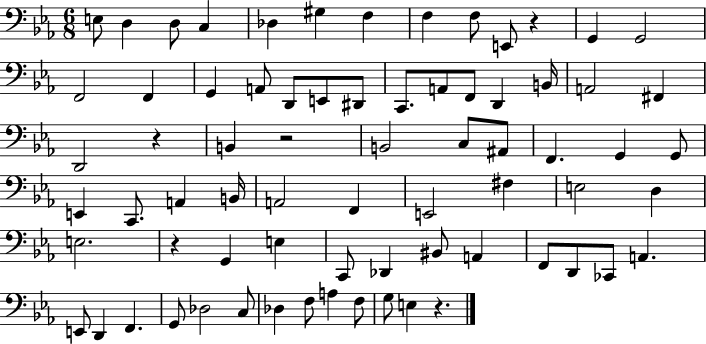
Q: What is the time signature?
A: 6/8